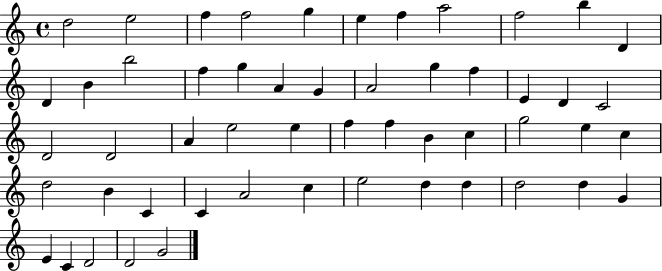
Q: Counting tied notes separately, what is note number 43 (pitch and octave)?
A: E5